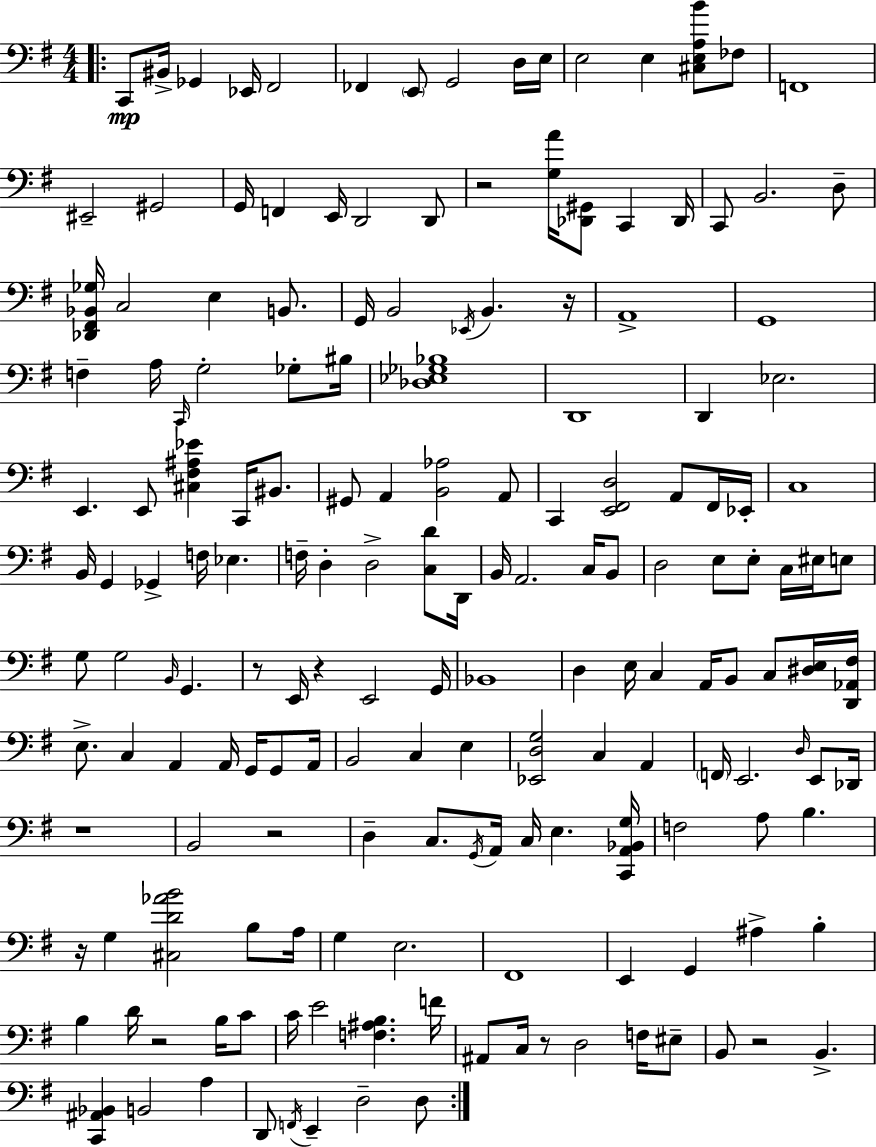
{
  \clef bass
  \numericTimeSignature
  \time 4/4
  \key e \minor
  \repeat volta 2 { \bar ".|:" c,8\mp bis,16-> ges,4 ees,16 fis,2 | fes,4 \parenthesize e,8 g,2 d16 e16 | e2 e4 <cis e a b'>8 fes8 | f,1 | \break eis,2-- gis,2 | g,16 f,4 e,16 d,2 d,8 | r2 <g a'>16 <des, gis,>8 c,4 des,16 | c,8 b,2. d8-- | \break <des, fis, bes, ges>16 c2 e4 b,8. | g,16 b,2 \acciaccatura { ees,16 } b,4. r16 | a,1-> | g,1 | \break f4-- a16 \grace { c,16 } g2-. ges8-. bis16 | <des ees ges bes>1 | d,1 | d,4 ees2. | \break e,4. e,8 <cis fis ais ees'>4 c,16 bis,8. | gis,8 a,4 <b, aes>2 a,8 | c,4 <e, fis, d>2 a,8 fis,16 ees,16-. | c1 | \break b,16 g,4 ges,4-> f16 ees4. | f16-- d4-. d2-> <c d'>8 d,16 | b,16 a,2. c16 b,8 | d2 e8 e8-. c16 eis16 e8 | \break g8 g2 \grace { b,16 } g,4. | r8 e,16 r4 e,2 g,16 | bes,1 | d4 e16 c4 a,16 b,8 c8 <dis e>16 <d, aes, fis>16 | \break e8.-> c4 a,4 a,16 g,16 g,8 a,16 | b,2 c4 e4 | <ees, d g>2 c4 a,4 | \parenthesize f,16 e,2. \grace { d16 } e,8 des,16 | \break r1 | b,2 r2 | d4-- c8. \acciaccatura { g,16 } a,16 c16 e4. <c, a, bes, g>16 | f2 a8 b4. | \break r16 g4 <cis d' aes' b'>2 b8 a16 | g4 e2. | fis,1 | e,4 g,4 ais4-> b4-. | \break b4 d'16 r2 b16 c'8 | c'16 e'2 <f ais b>4. f'16 | ais,8 c16 r8 d2 f16 eis8-- | b,8 r2 b,4.-> | \break <c, ais, bes,>4 b,2 a4 | d,8 \acciaccatura { f,16 } e,4-- d2-- d8 | }
}